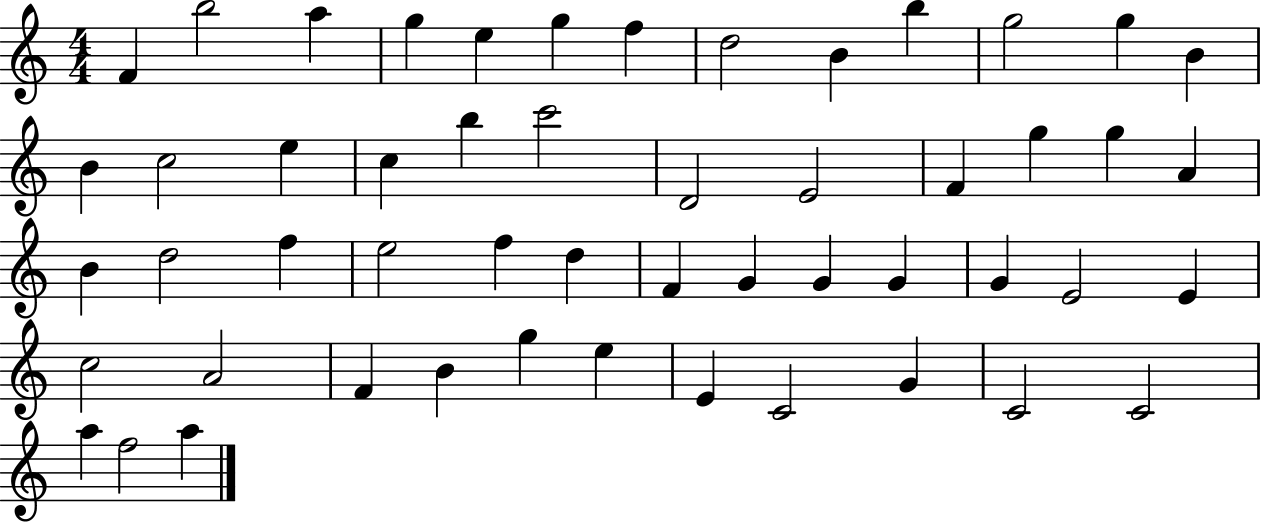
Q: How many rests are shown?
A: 0